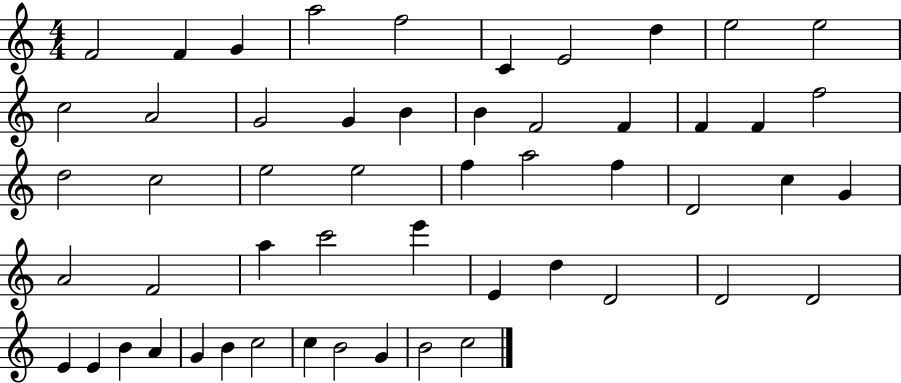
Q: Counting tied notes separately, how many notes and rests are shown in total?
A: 53